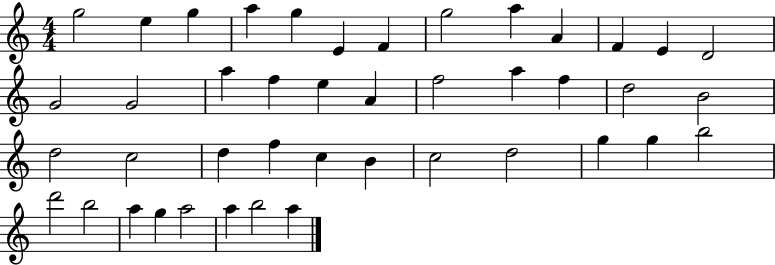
G5/h E5/q G5/q A5/q G5/q E4/q F4/q G5/h A5/q A4/q F4/q E4/q D4/h G4/h G4/h A5/q F5/q E5/q A4/q F5/h A5/q F5/q D5/h B4/h D5/h C5/h D5/q F5/q C5/q B4/q C5/h D5/h G5/q G5/q B5/h D6/h B5/h A5/q G5/q A5/h A5/q B5/h A5/q